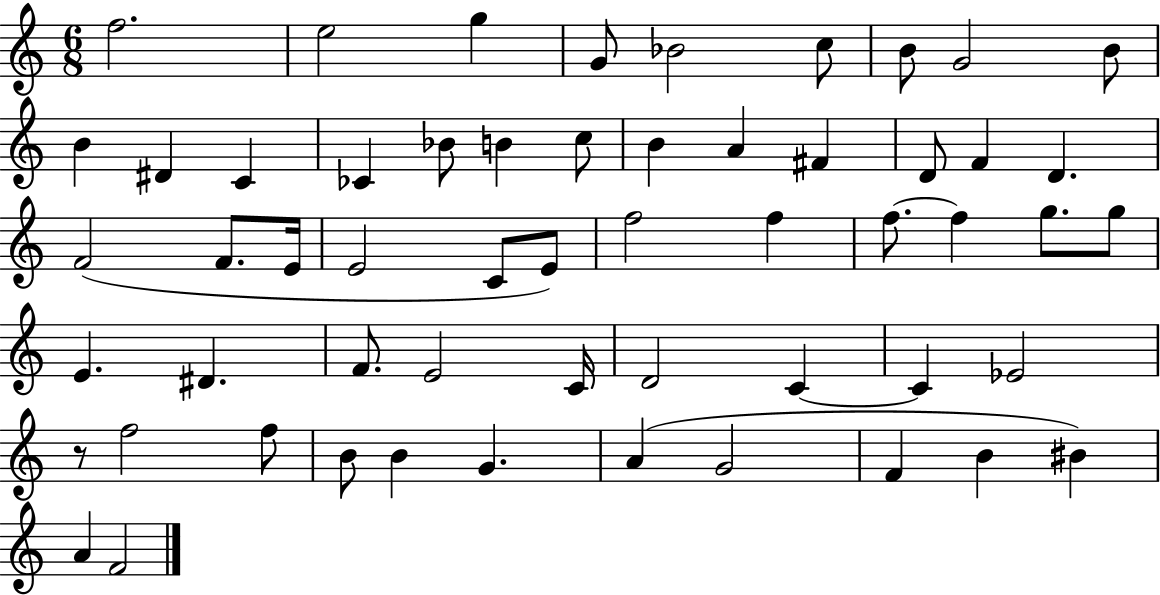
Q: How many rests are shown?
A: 1